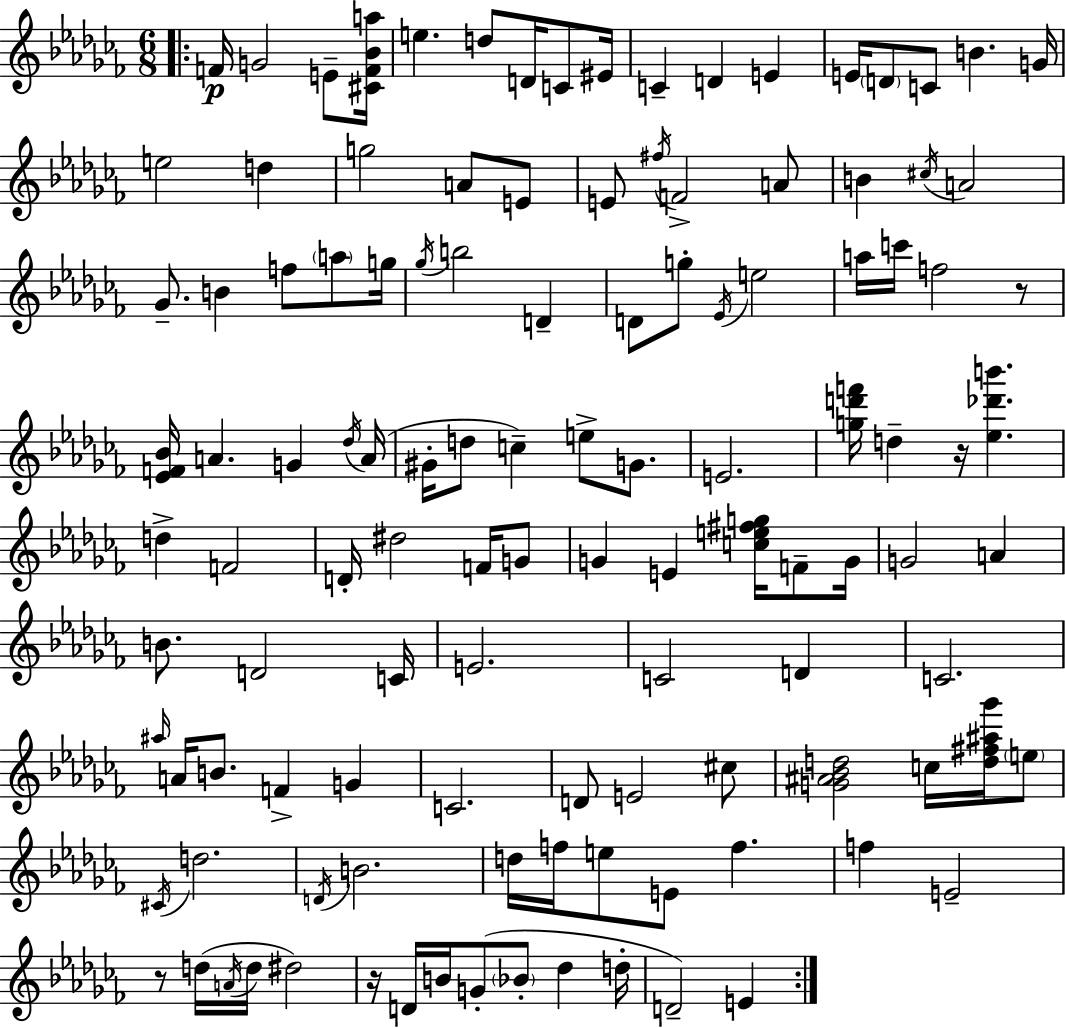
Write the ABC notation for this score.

X:1
T:
M:6/8
L:1/8
K:Abm
|: !p!=F/2 =G4 !tenuto!=E [^C=FB=a]/2 | =e3 =d =D/2 =C ^E/2 | !tenuto!=C2 =D2 =E2 | =E/2 =D =C =B3 =G/2 |
=e4 =d2 | =g4 =A =E | =E {/^f/2} !accent!=F4 =A | =B2 {/^c/2} =A4 |
!tenuto!G3/2 =B2 =f =a =g/2 | {/g/2} =b4 !tenuto!=D2 | =D .=g {/E/2} =e4 | =a/2 =c'/2 =f4 z |
[E=FB]/2 =A3 =G2 {/d/2} (=A/2 | .^G/2 =d !tenuto!=c2) !accent!=e =G3/2 | =E6 | [=g=d'=f']/2 !tenuto!=d2 z/2 [e_d'=b']3 |
!accent!=d2 =F4 | .=D/2 ^d4 =F/2 =G | =G2 =E2 [=c=e^f=g]/2 !tenuto!=F =G/2 | =G4 =A2 |
=B3/2 =D4 =C/2 | =E6 | =C4 =D2 | =C6 |
{^a/2} =A/2 =B3/2 !accent!=F2 =G2 | =C6 | =D =E4 ^c | [=G^AB=d]4 =c/2 [=d^f^a_g']/2 =e |
{/^C/2} =d6 | {/=D/2} =B6 | =d/2 =f/2 =e =E =f3 | =f2 !tenuto!=E4 |
z (=d/2 {/=A/2} =d/2 ^d4) | z/2 =D/2 =B/2 (.=G ._B _d2 .=d/2 | !tenuto!=D4) =E2 :|